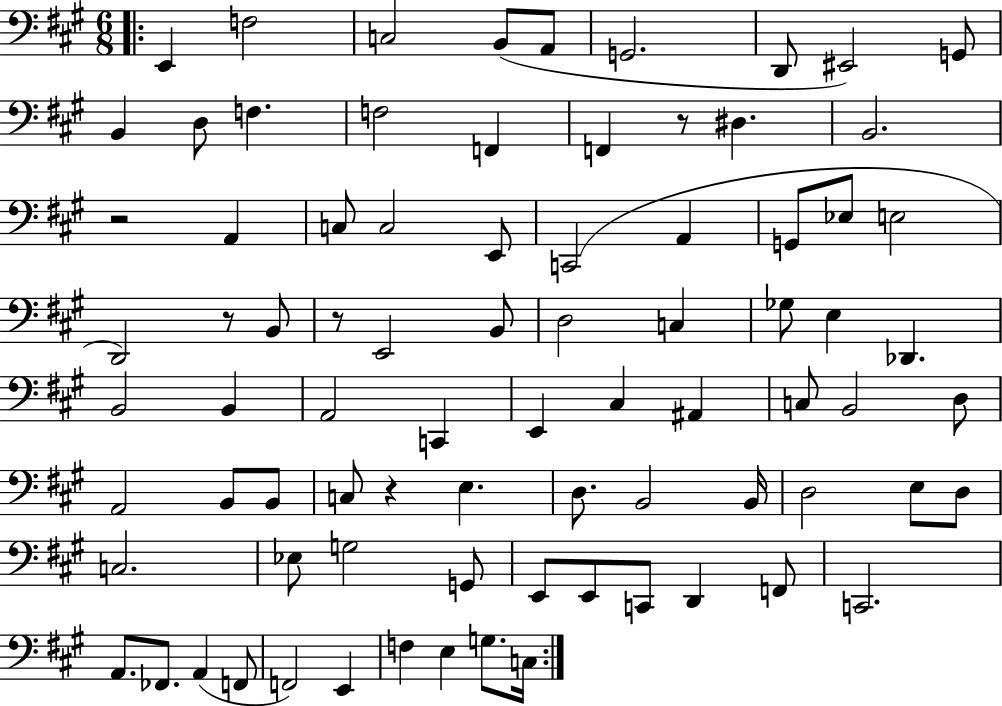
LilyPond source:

{
  \clef bass
  \numericTimeSignature
  \time 6/8
  \key a \major
  \repeat volta 2 { \bar ".|:" e,4 f2 | c2 b,8( a,8 | g,2. | d,8 eis,2) g,8 | \break b,4 d8 f4. | f2 f,4 | f,4 r8 dis4. | b,2. | \break r2 a,4 | c8 c2 e,8 | c,2( a,4 | g,8 ees8 e2 | \break d,2) r8 b,8 | r8 e,2 b,8 | d2 c4 | ges8 e4 des,4. | \break b,2 b,4 | a,2 c,4 | e,4 cis4 ais,4 | c8 b,2 d8 | \break a,2 b,8 b,8 | c8 r4 e4. | d8. b,2 b,16 | d2 e8 d8 | \break c2. | ees8 g2 g,8 | e,8 e,8 c,8 d,4 f,8 | c,2. | \break a,8. fes,8. a,4( f,8 | f,2) e,4 | f4 e4 g8. c16 | }
}